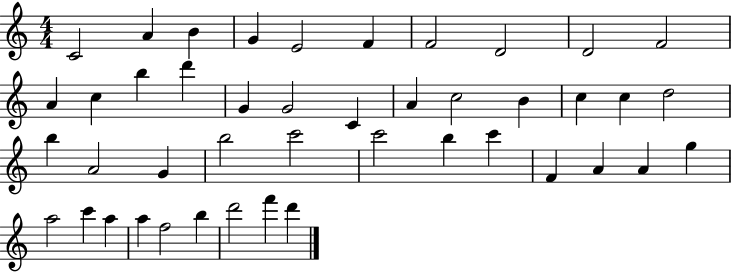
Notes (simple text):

C4/h A4/q B4/q G4/q E4/h F4/q F4/h D4/h D4/h F4/h A4/q C5/q B5/q D6/q G4/q G4/h C4/q A4/q C5/h B4/q C5/q C5/q D5/h B5/q A4/h G4/q B5/h C6/h C6/h B5/q C6/q F4/q A4/q A4/q G5/q A5/h C6/q A5/q A5/q F5/h B5/q D6/h F6/q D6/q